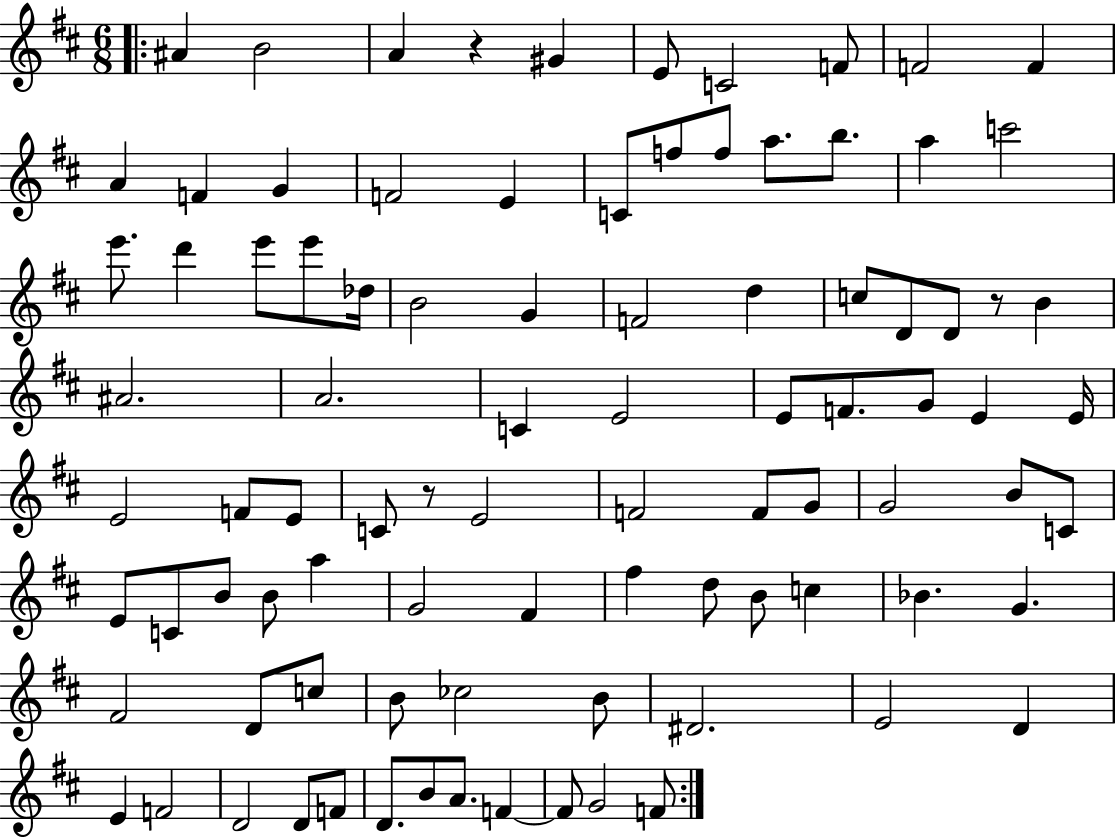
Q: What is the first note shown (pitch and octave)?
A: A#4